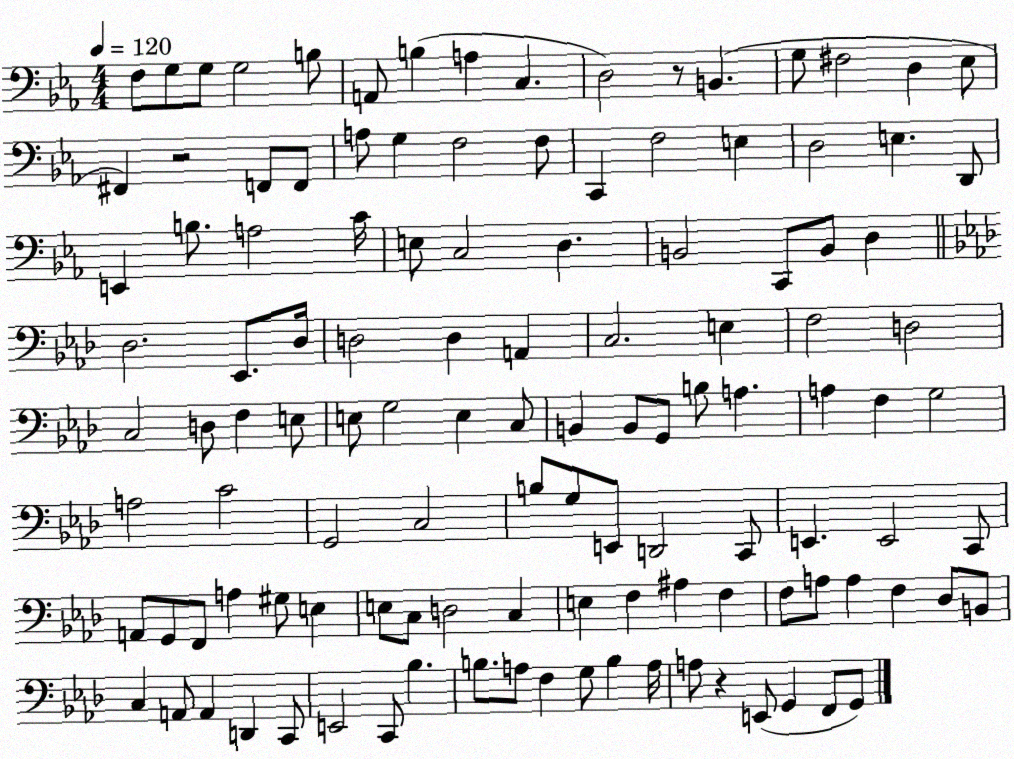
X:1
T:
M:4/4
L:1/8
Q:1/4=120
K:Eb clef=bass
F, G, G, G,4 =B, | =A,, (=B,2 =A,2 C,3 | D,4) z (=B,,3 | G, ^F,4 D,2 E, |
^F,,2) z4 =F,, =F,, | =A, G,2 F,4 F, | C,,2 F,4 =E,2 | D,4 =E,3 D,, |
=E,,2 =B,3/2 =A,4 C/2 | =E, C,4 D,3 | =B,,4 C,, =B,, D,2 ||
K:Ab clef=bass
D,6 E,,3/2 D,/2 | =D,4 =D,2 =A,,2 | C,6 =E,2 | F,4 =D,4 |
C,4 =D, F,2 =E, | =E, G,4 =E,2 C, | =B,,2 =B,, G,, =B, =A,3 | =A,2 F,2 G,4 |
=A,4 C4 | G,,4 C,4 | =B, G, =E,, =D,,4 C,, | =E,,3 =E,,4 C,, |
=A,, G,, F,, =A,2 ^G, =E,2 | =E, C, =D,4 C,2 | =E,2 F,2 ^A,2 F,2 | F, =A, =A,2 F,2 D, =B,, |
C,2 =A,, =A,,2 =D,,2 C,, | =E,,4 C,, B,3 | =B,3/2 =A, F,2 G, =B,2 =A,/2 | =A, z2 (=E,, G,,2 F,, G,,) |]